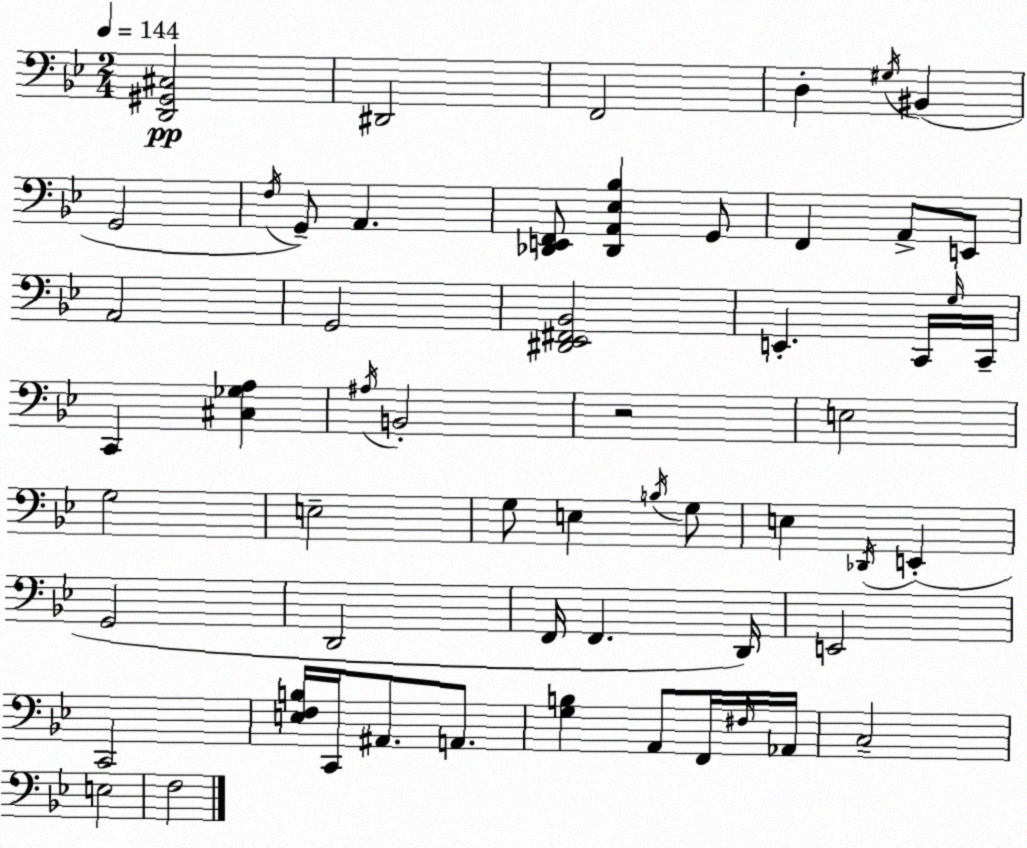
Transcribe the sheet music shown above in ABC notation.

X:1
T:
M:2/4
L:1/8
Q:1/4=144
K:Bb clef=bass
!pp![D,,^G,,^C,]4 | ^D,,4 | F,,4 | .D,2 {/^G,/2} (^B,,2 |
G,,4 | {/F,/2} !tenuto!G,,) A,,3 | [_D,,=E,,F,,] [_D,,A,,_E,B,]2 G,, | F,,2 !accent!A,, =E,, |
A,,4 | G,,4 | [^D,,E,,^F,,B,,]4 | .=E,,3 C,,/2 {G,/2} !tenuto!C,,/2 |
C,,2 [^C,_G,A,]2 | {/^A,/2} .=B,,4 | z4 | =E,4 |
G,4 | !tenuto!=E,4 | G, =E,2 {/=B,/2} G, | =E,2 {/_D,,/2} (.=E,,2 |
G,,4 | D,,4 | F,,/2 F,,3 D,,/2) | =E,,4 |
C,,4 | [=E,F,=B,]/2 C,,/2 ^A,,3/2 =A,,3/2 | [G,=B,]2 A,, F,,/2 {^F,/2} _A,,/2 | !tenuto!C,4 |
=E,4 | F,4 |]